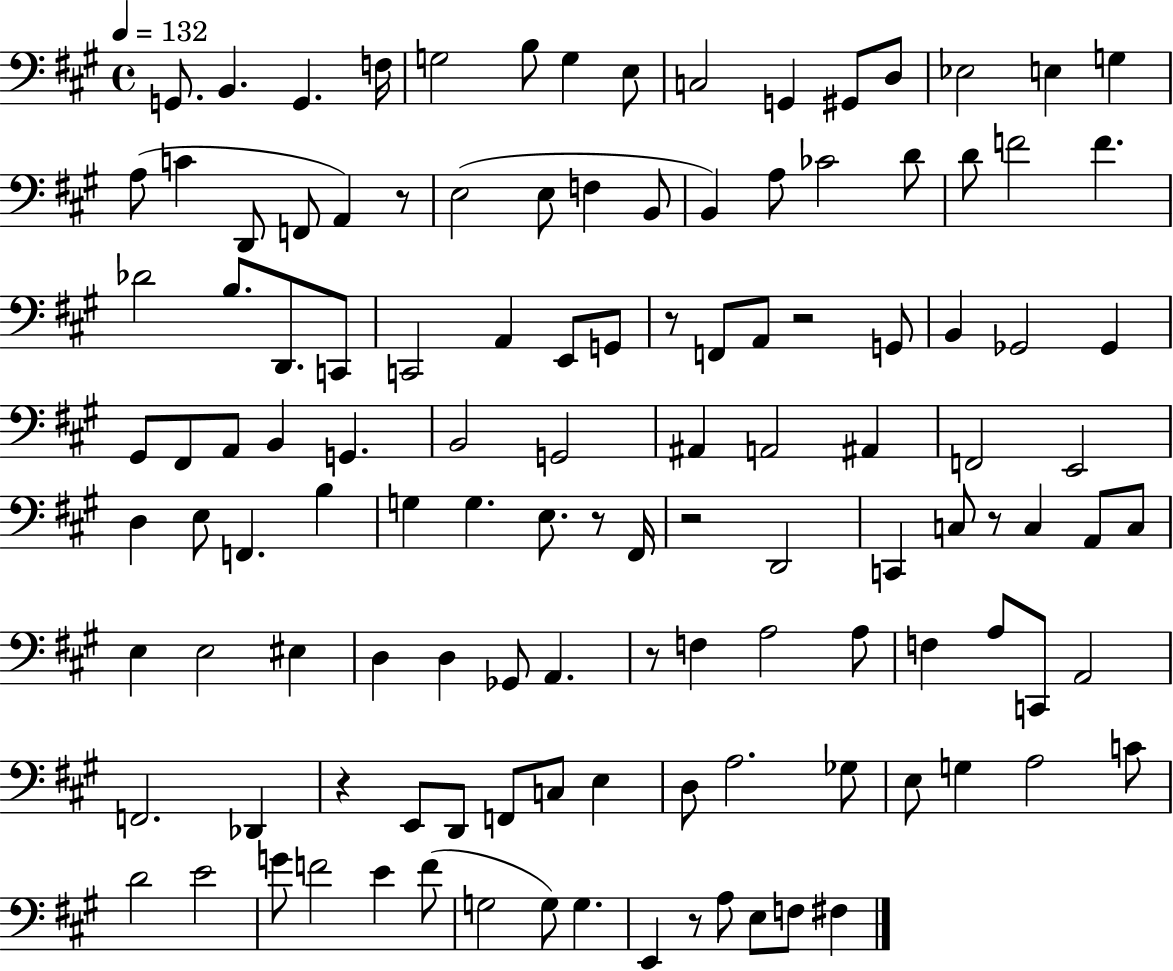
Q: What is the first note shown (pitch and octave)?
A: G2